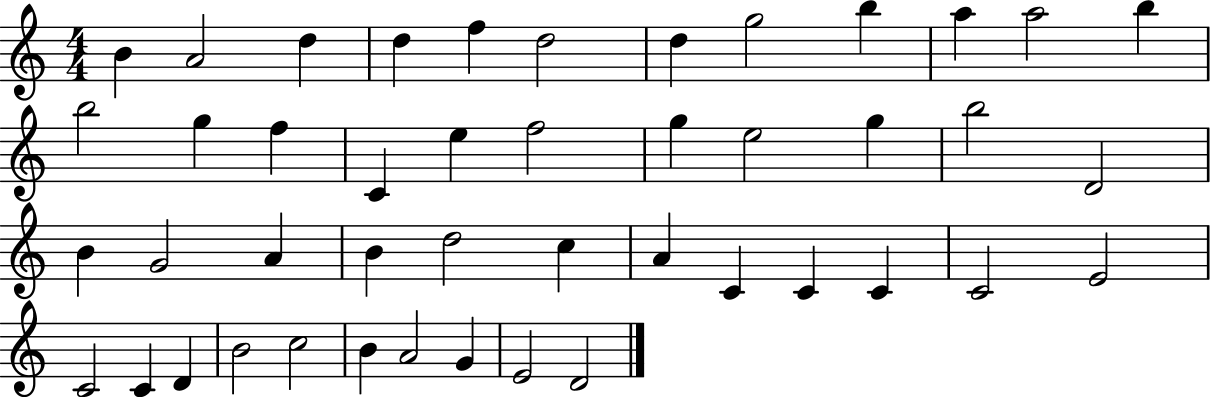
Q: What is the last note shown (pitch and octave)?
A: D4